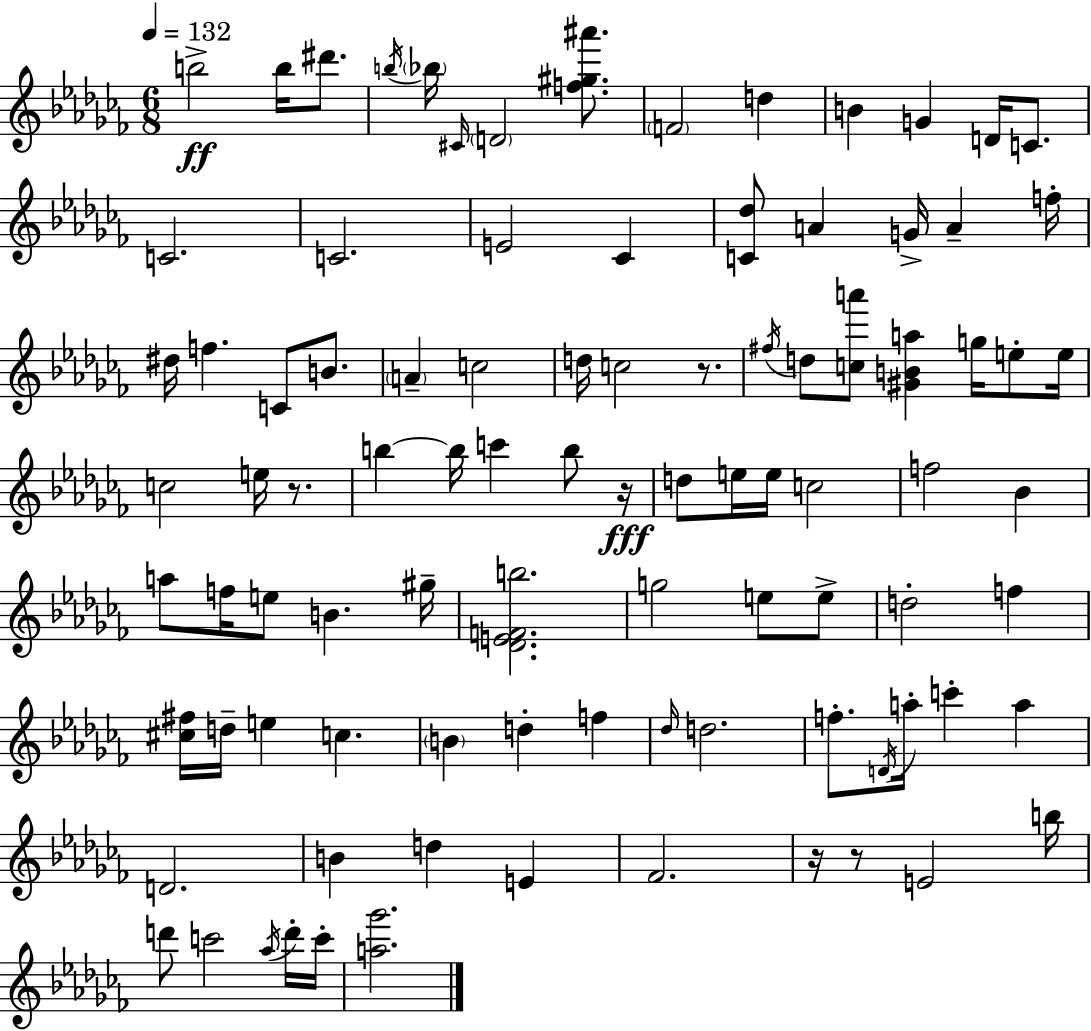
{
  \clef treble
  \numericTimeSignature
  \time 6/8
  \key aes \minor
  \tempo 4 = 132
  b''2->\ff b''16 dis'''8. | \acciaccatura { b''16 } \parenthesize bes''16 \grace { cis'16 } \parenthesize d'2 <f'' gis'' ais'''>8. | \parenthesize f'2 d''4 | b'4 g'4 d'16 c'8. | \break c'2. | c'2. | e'2 ces'4 | <c' des''>8 a'4 g'16-> a'4-- f''16-. | \break dis''16 f''4. c'8 b'8. | \parenthesize a'4-- c''2 | d''16 c''2 r8. | \acciaccatura { fis''16 } d''8 <c'' a'''>8 <gis' b' a''>4 g''16 e''8-. e''16 | \break c''2 e''16 r8. | b''4~ b''16 c'''4 b''8 r16\fff | d''8 e''16 e''16 c''2 | f''2 bes'4 | \break a''8 f''16 e''8 b'4. gis''16-- | <des' e' f' b''>2. | g''2 e''8 e''8-> | d''2-. f''4 | \break <cis'' fis''>16 d''16-- e''4 c''4. | \parenthesize b'4 d''4-. f''4 | \grace { des''16 } d''2. | f''8.-. \acciaccatura { d'16 } a''16-. c'''4-. a''4 | \break d'2. | b'4 d''4 e'4 | fes'2. | r16 r8 e'2 b''16 | \break d'''8 c'''2 \acciaccatura { aes''16 } d'''16-. c'''16-. | <a'' ges'''>2. | \bar "|."
}